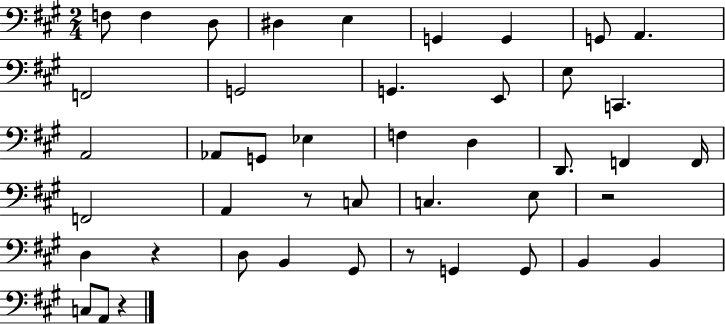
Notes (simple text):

F3/e F3/q D3/e D#3/q E3/q G2/q G2/q G2/e A2/q. F2/h G2/h G2/q. E2/e E3/e C2/q. A2/h Ab2/e G2/e Eb3/q F3/q D3/q D2/e. F2/q F2/s F2/h A2/q R/e C3/e C3/q. E3/e R/h D3/q R/q D3/e B2/q G#2/e R/e G2/q G2/e B2/q B2/q C3/e A2/e R/q